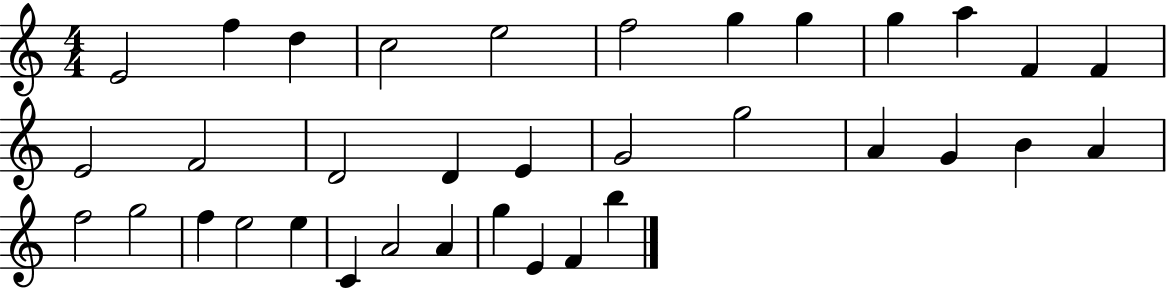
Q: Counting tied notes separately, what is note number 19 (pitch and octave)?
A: G5